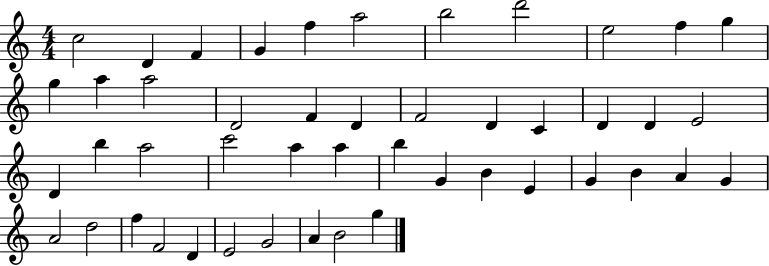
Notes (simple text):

C5/h D4/q F4/q G4/q F5/q A5/h B5/h D6/h E5/h F5/q G5/q G5/q A5/q A5/h D4/h F4/q D4/q F4/h D4/q C4/q D4/q D4/q E4/h D4/q B5/q A5/h C6/h A5/q A5/q B5/q G4/q B4/q E4/q G4/q B4/q A4/q G4/q A4/h D5/h F5/q F4/h D4/q E4/h G4/h A4/q B4/h G5/q